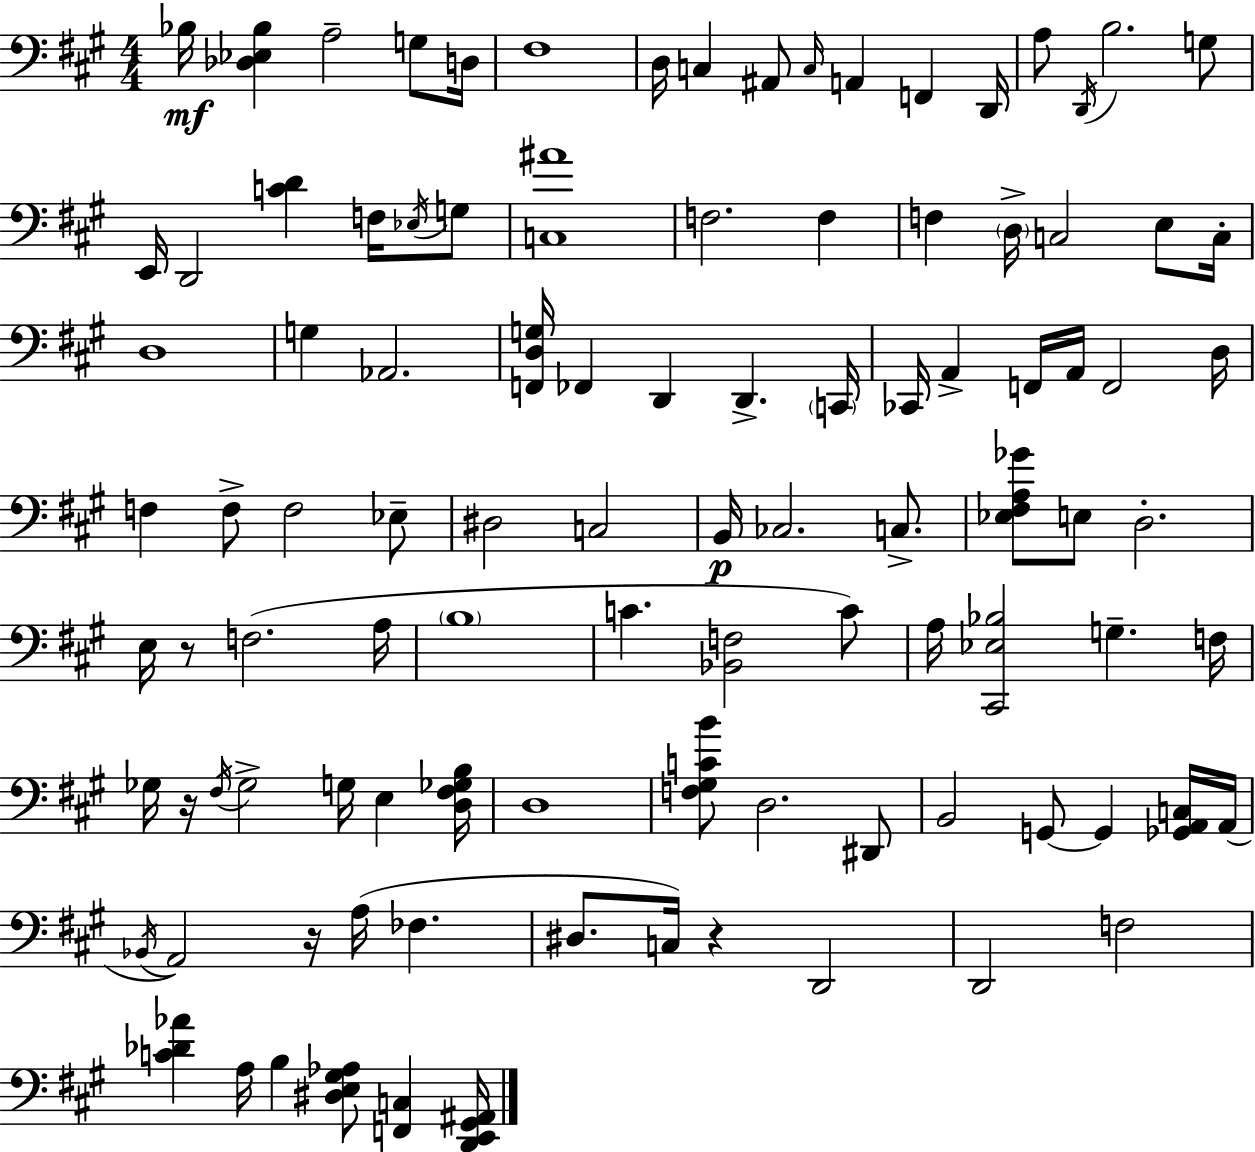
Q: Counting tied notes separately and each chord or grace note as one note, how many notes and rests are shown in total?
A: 102